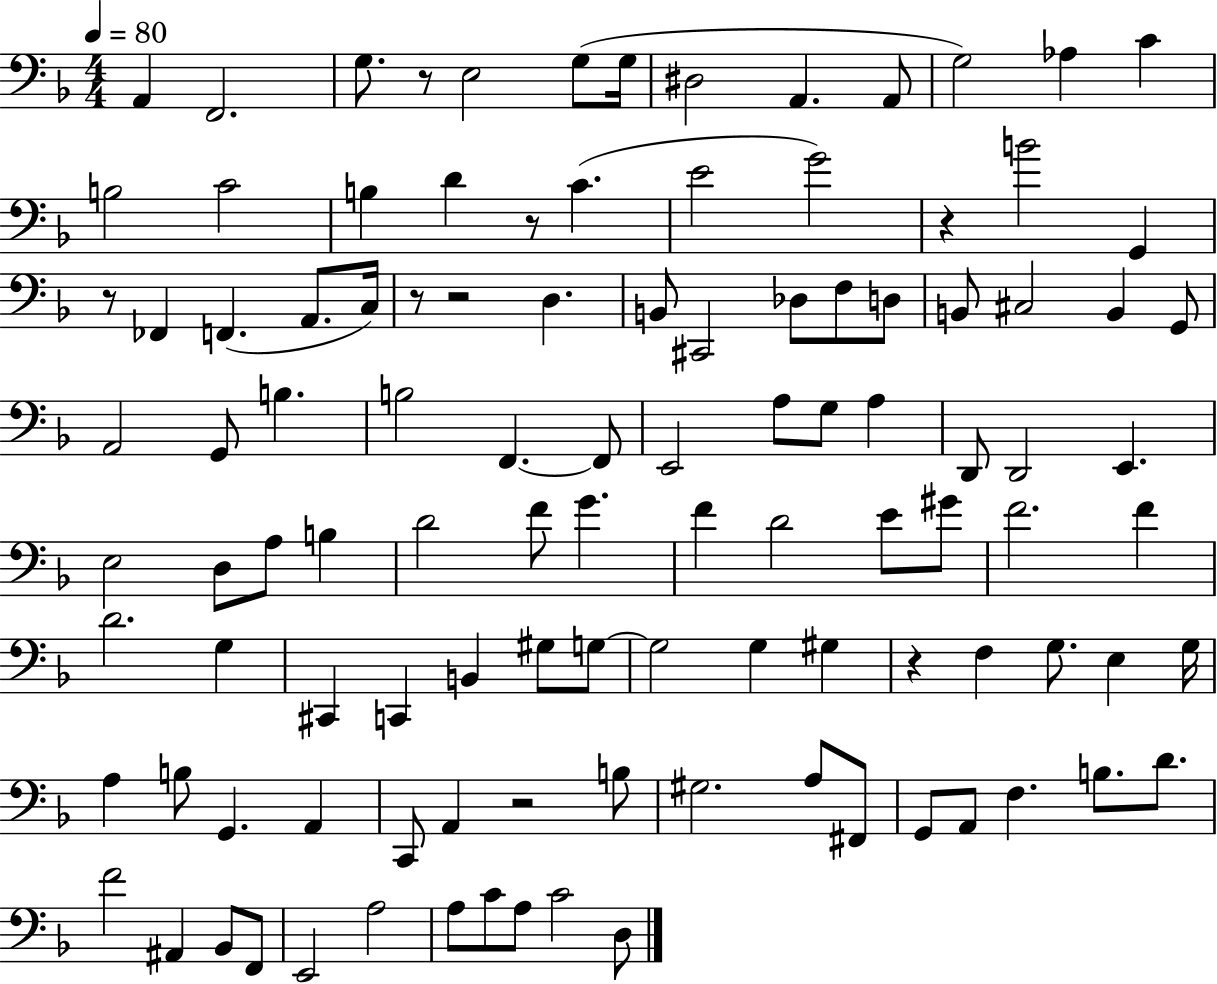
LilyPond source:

{
  \clef bass
  \numericTimeSignature
  \time 4/4
  \key f \major
  \tempo 4 = 80
  a,4 f,2. | g8. r8 e2 g8( g16 | dis2 a,4. a,8 | g2) aes4 c'4 | \break b2 c'2 | b4 d'4 r8 c'4.( | e'2 g'2) | r4 b'2 g,4 | \break r8 fes,4 f,4.( a,8. c16) | r8 r2 d4. | b,8 cis,2 des8 f8 d8 | b,8 cis2 b,4 g,8 | \break a,2 g,8 b4. | b2 f,4.~ f,8 | e,2 a8 g8 a4 | d,8 d,2 e,4. | \break e2 d8 a8 b4 | d'2 f'8 g'4. | f'4 d'2 e'8 gis'8 | f'2. f'4 | \break d'2. g4 | cis,4 c,4 b,4 gis8 g8~ | g2 g4 gis4 | r4 f4 g8. e4 g16 | \break a4 b8 g,4. a,4 | c,8 a,4 r2 b8 | gis2. a8 fis,8 | g,8 a,8 f4. b8. d'8. | \break f'2 ais,4 bes,8 f,8 | e,2 a2 | a8 c'8 a8 c'2 d8 | \bar "|."
}